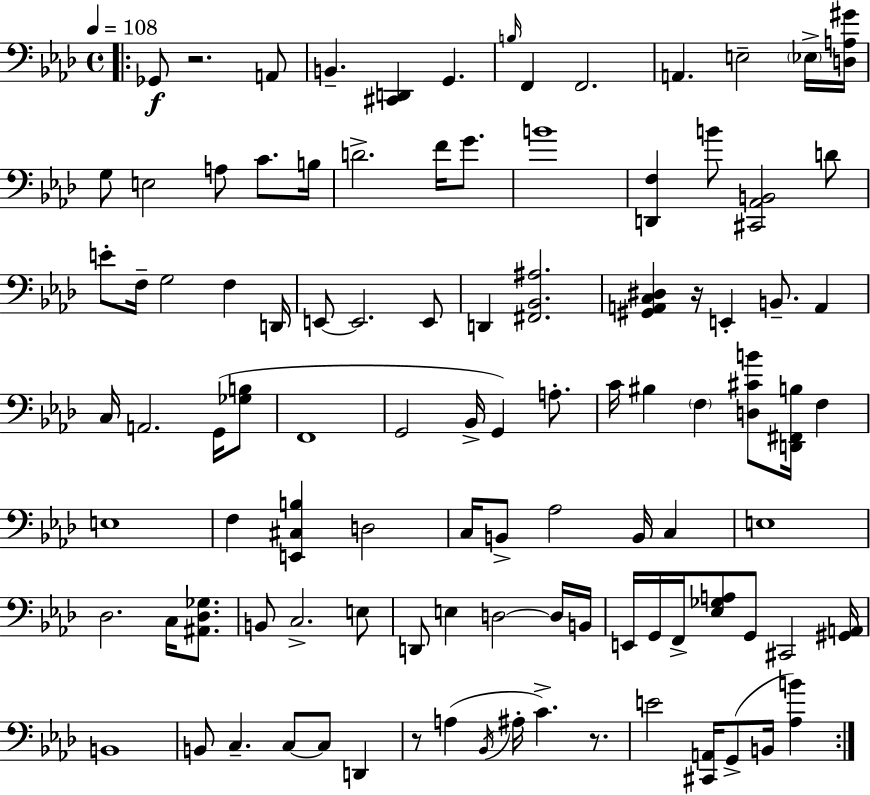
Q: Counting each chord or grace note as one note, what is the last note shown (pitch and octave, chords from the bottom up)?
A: [Ab3,B4]